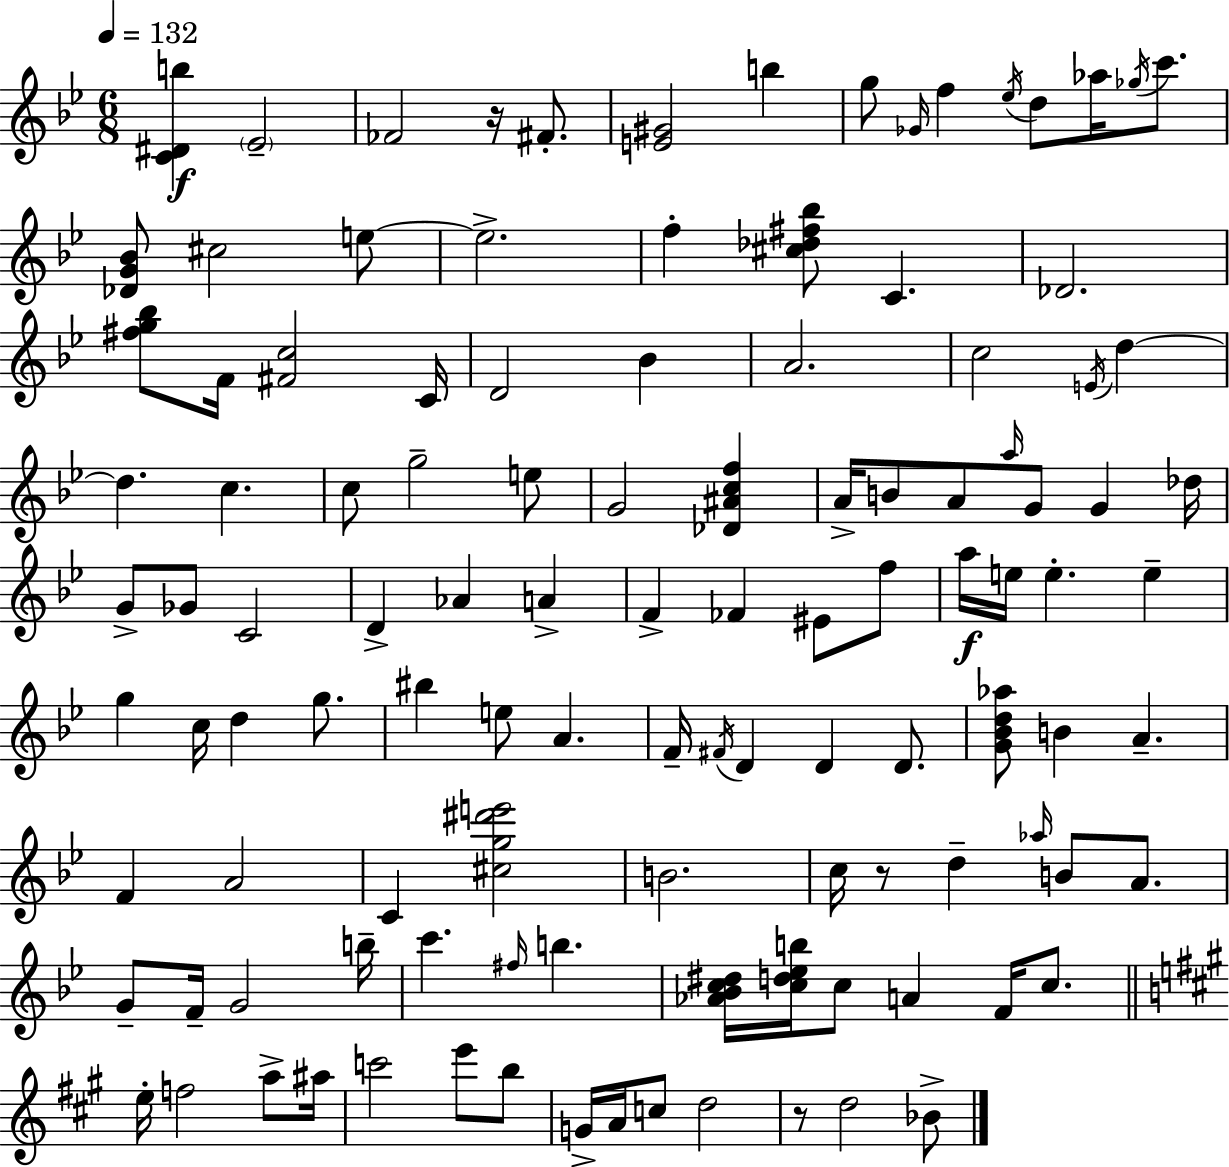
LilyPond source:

{
  \clef treble
  \numericTimeSignature
  \time 6/8
  \key g \minor
  \tempo 4 = 132
  <c' dis' b''>4\f \parenthesize ees'2-- | fes'2 r16 fis'8.-. | <e' gis'>2 b''4 | g''8 \grace { ges'16 } f''4 \acciaccatura { ees''16 } d''8 aes''16 \acciaccatura { ges''16 } c'''8. | \break <des' g' bes'>8 cis''2 e''8~ | e''2.-> | f''4-. <cis'' des'' fis'' bes''>8 c'4. | des'2. | \break <fis'' g'' bes''>8 f'16 <fis' c''>2 c'16 | d'2 bes'4 | a'2. | c''2 \acciaccatura { e'16 } d''4~ | \break d''4. c''4. | c''8 g''2-- e''8 | g'2 <des' ais' c'' f''>4 | a'16-> b'8 a'8 \grace { a''16 } g'8 g'4 des''16 | \break g'8-> ges'8 c'2 | d'4-> aes'4 a'4-> | f'4-> fes'4 eis'8 f''8 | a''16\f e''16 e''4.-. e''4-- | \break g''4 c''16 d''4 g''8. | bis''4 e''8 a'4. | f'16-- \acciaccatura { fis'16 } d'4 d'4 d'8. | <g' bes' d'' aes''>8 b'4 a'4.-- | \break f'4 a'2 | c'4 <cis'' g'' dis''' e'''>2 | b'2. | c''16 r8 d''4-- \grace { aes''16 } b'8 a'8. | \break g'8-- f'16-- g'2 b''16-- | c'''4. \grace { fis''16 } b''4. | <aes' bes' c'' dis''>16 <c'' d'' ees'' b''>16 c''8 a'4 f'16 c''8. | \bar "||" \break \key a \major e''16-. f''2 a''8-> ais''16 | c'''2 e'''8 b''8 | g'16-> a'16 c''8 d''2 | r8 d''2 bes'8-> | \break \bar "|."
}